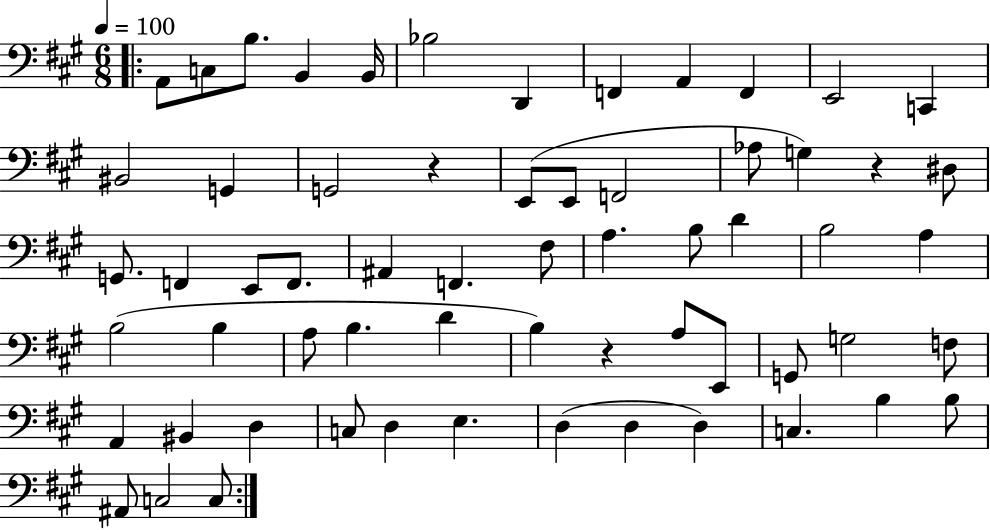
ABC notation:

X:1
T:
M:6/8
L:1/8
Q:1/4=100
K:A clef=bass
|: A,, =C, B,3/2 B,,2 B,,/2 | _B,4 D,,2 | =F,,2 A,,2 =F,,2 | E,,4 =C,,2 |
^B,,4 =G,,2 | =G,,4 z2 | (E,, E,, =F,,4 | _A, =G,2) z2 ^D, |
=G,,3/2 =F,,2 E,, =F,,3/2 | ^A,,2 =F,,3 ^F, | A,3 B, D2 | B,4 A,2 |
(B,4 B,2 | A, B,3 D2 | B,2) z2 A, E,, | =G,, =G,4 =F, |
A,,2 ^B,,2 D,2 | =C, D,2 E,3 | (D,2 D,2 D,2) | =C,3 B,2 B, |
^A,, =C,4 =C, :|